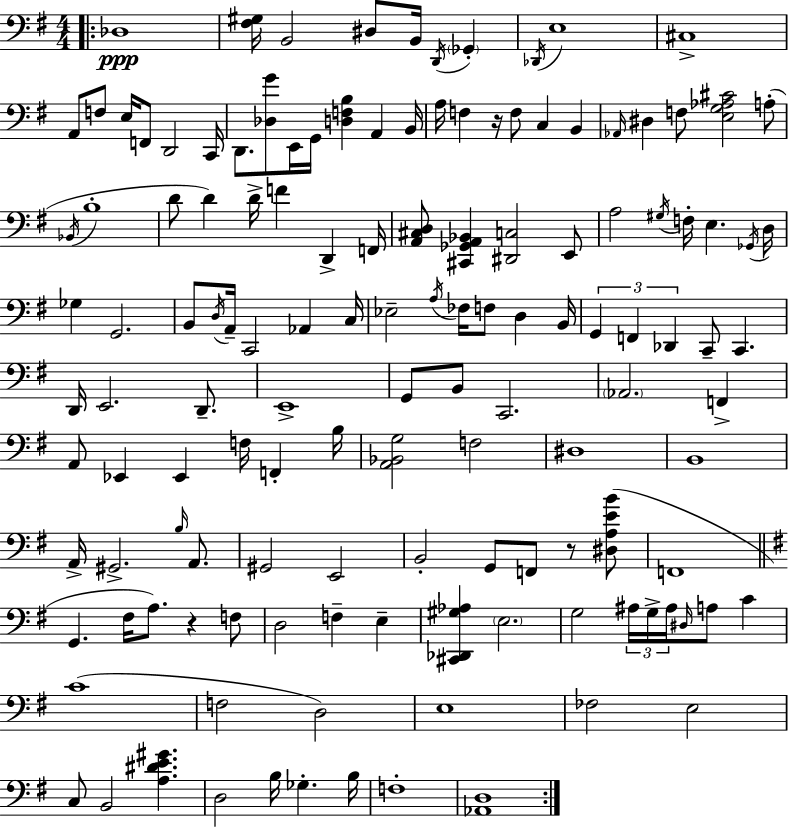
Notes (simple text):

Db3/w [F#3,G#3]/s B2/h D#3/e B2/s {D2/s} Gb2/q {Db2/s} E3/w C#3/w A2/e F3/e E3/s F2/e D2/h C2/s D2/e. [Db3,G4]/e E2/s G2/s [D3,F3,B3]/q A2/q B2/s A3/s F3/q R/s F3/e C3/q B2/q {Ab2/s} D#3/q F3/e [E3,G3,Ab3,C#4]/h A3/e {Bb2/s} B3/w D4/e D4/q D4/s F4/q D2/q F2/s [A2,C#3,D3]/e [C#2,Gb2,A2,Bb2]/q [D#2,C3]/h E2/e A3/h {G#3/s} F3/s E3/q. {Gb2/s} D3/s Gb3/q G2/h. B2/e {D3/s} A2/s C2/h Ab2/q C3/s Eb3/h {A3/s} Fb3/s F3/e D3/q B2/s 3(G2/q F2/q Db2/q) C2/e C2/q. D2/s E2/h. D2/e. E2/w G2/e B2/e C2/h. Ab2/h. F2/q A2/e Eb2/q Eb2/q F3/s F2/q B3/s [A2,Bb2,G3]/h F3/h D#3/w B2/w A2/s G#2/h. {B3/s} A2/e. G#2/h E2/h B2/h G2/e F2/e R/e [D#3,A3,E4,B4]/e F2/w G2/q. F#3/s A3/e. R/q F3/e D3/h F3/q E3/q [C#2,Db2,G#3,Ab3]/q E3/h. G3/h 3(A#3/s G3/s A#3/s) {D#3/s} A3/e C4/q C4/w F3/h D3/h E3/w Fb3/h E3/h C3/e B2/h [A3,D#4,E4,G#4]/q. D3/h B3/s Gb3/q. B3/s F3/w [Ab2,D3]/w